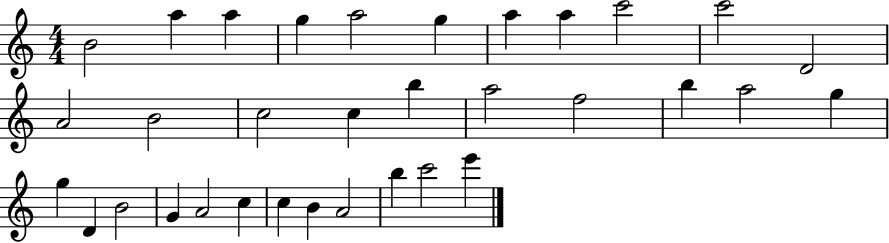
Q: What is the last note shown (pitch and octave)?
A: E6